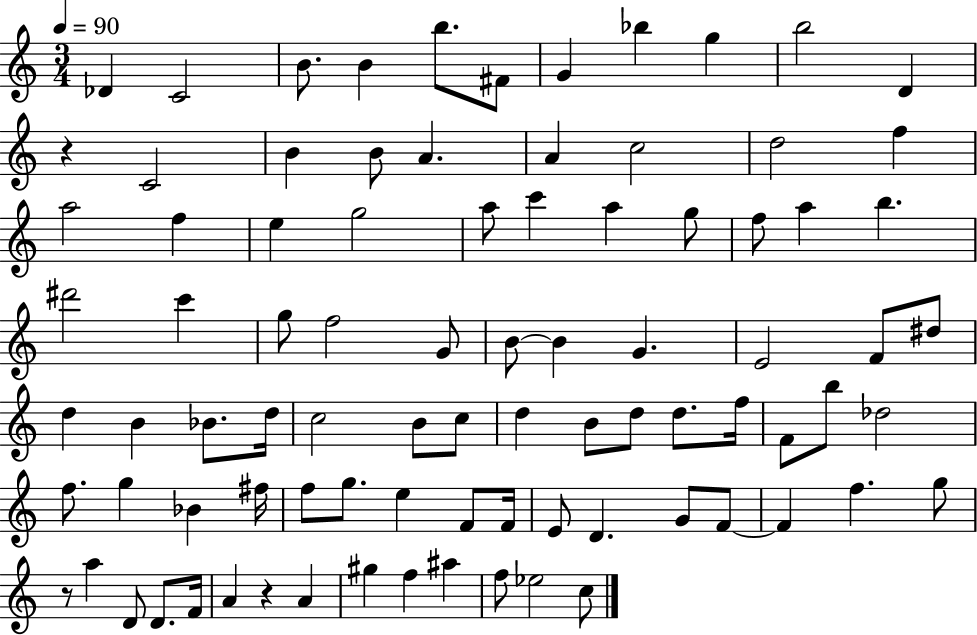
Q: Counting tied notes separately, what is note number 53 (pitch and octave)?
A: F5